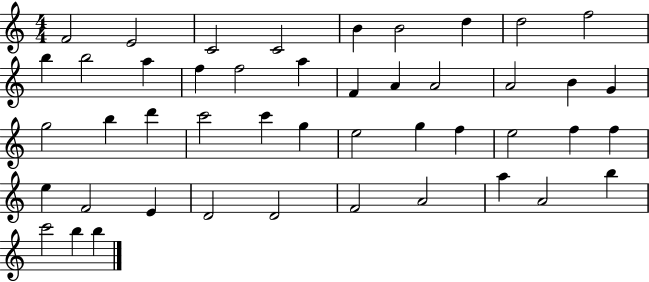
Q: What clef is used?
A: treble